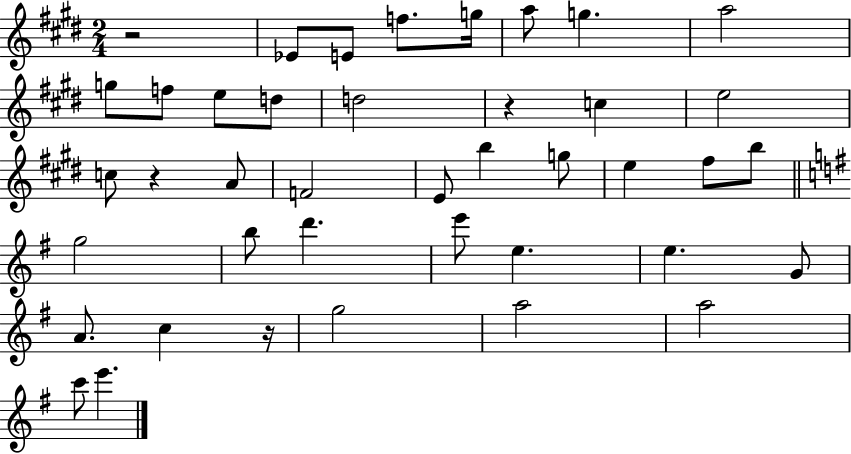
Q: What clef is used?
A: treble